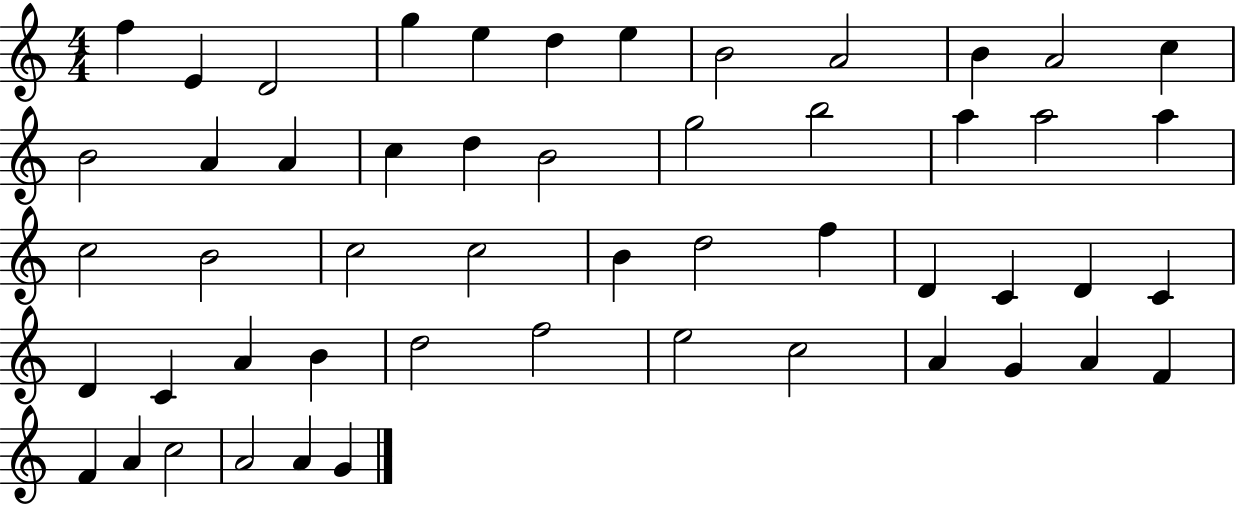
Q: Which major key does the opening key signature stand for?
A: C major